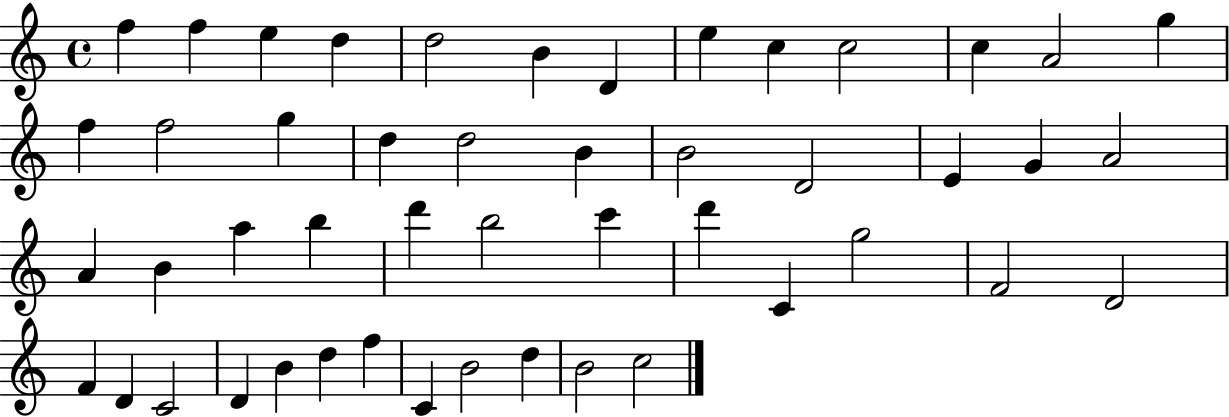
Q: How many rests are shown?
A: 0